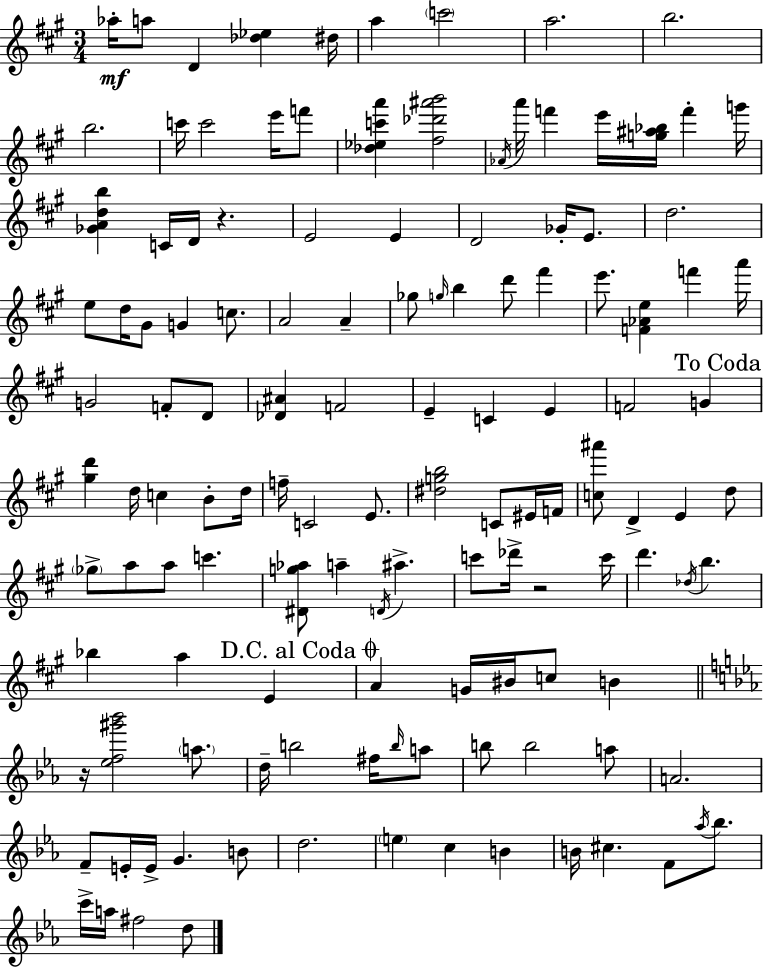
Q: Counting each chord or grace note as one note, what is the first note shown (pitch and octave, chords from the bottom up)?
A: Ab5